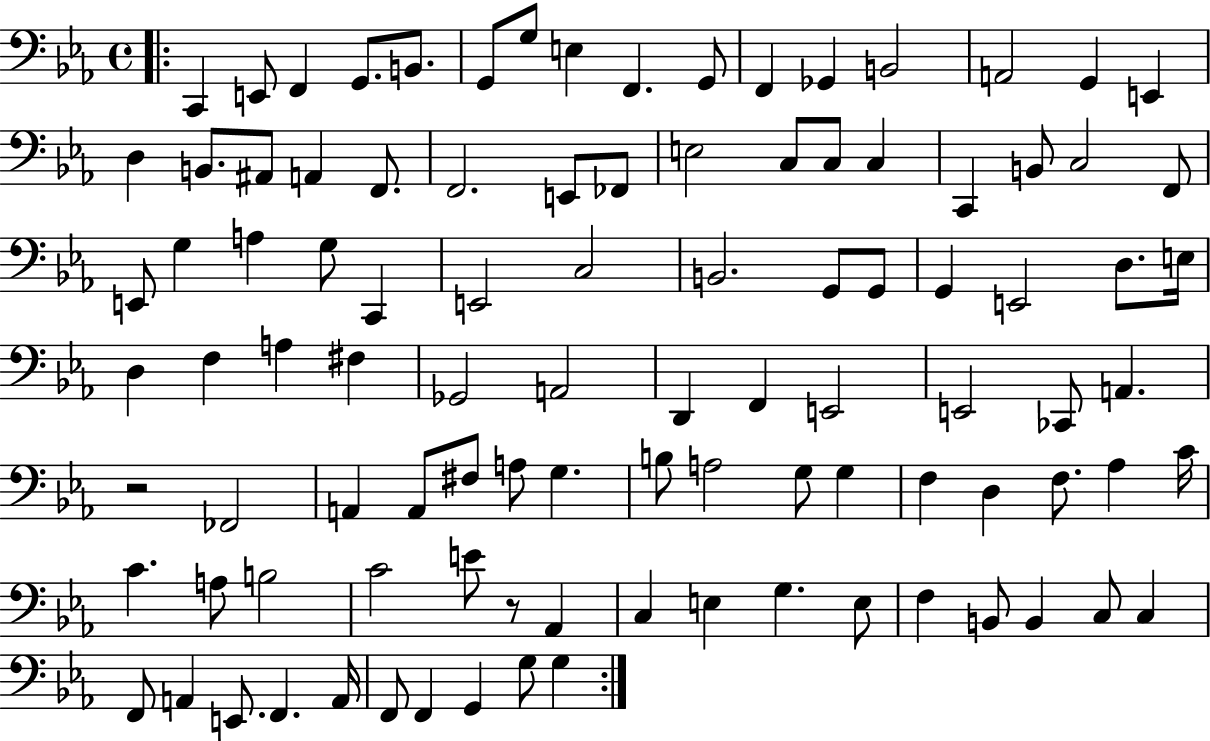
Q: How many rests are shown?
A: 2